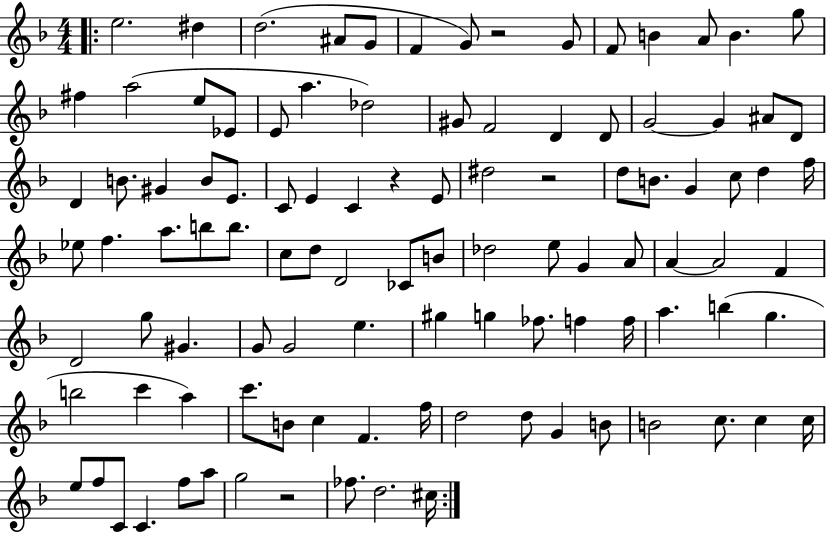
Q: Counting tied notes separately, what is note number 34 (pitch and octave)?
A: C4